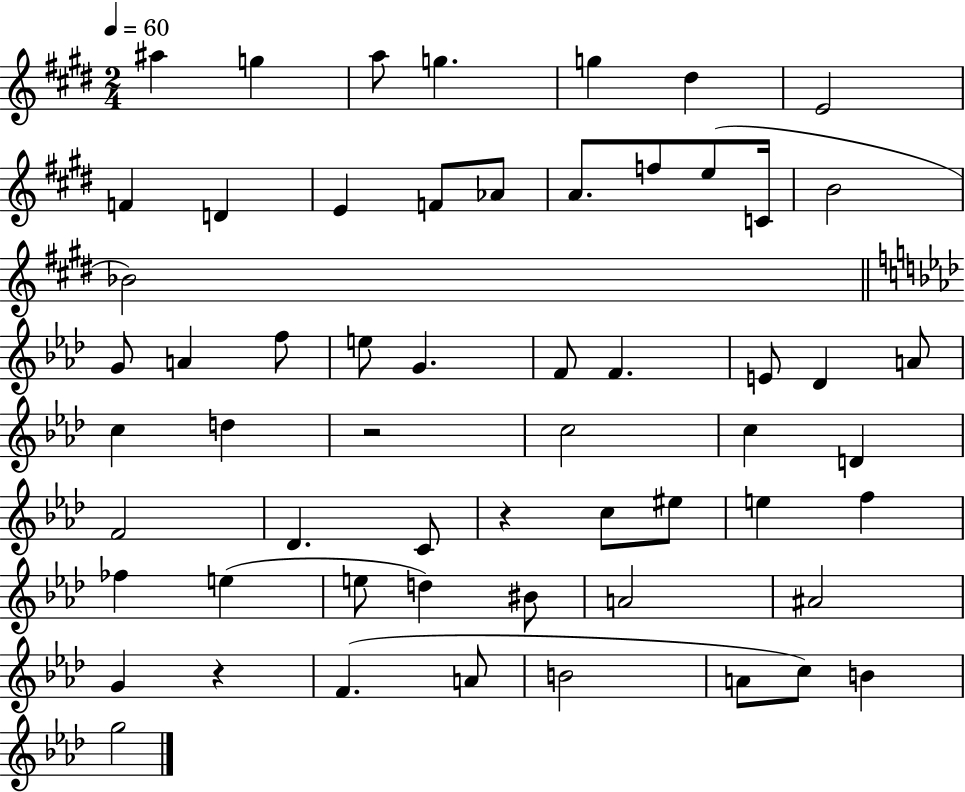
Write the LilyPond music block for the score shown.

{
  \clef treble
  \numericTimeSignature
  \time 2/4
  \key e \major
  \tempo 4 = 60
  ais''4 g''4 | a''8 g''4. | g''4 dis''4 | e'2 | \break f'4 d'4 | e'4 f'8 aes'8 | a'8. f''8 e''8( c'16 | b'2 | \break bes'2) | \bar "||" \break \key f \minor g'8 a'4 f''8 | e''8 g'4. | f'8 f'4. | e'8 des'4 a'8 | \break c''4 d''4 | r2 | c''2 | c''4 d'4 | \break f'2 | des'4. c'8 | r4 c''8 eis''8 | e''4 f''4 | \break fes''4 e''4( | e''8 d''4) bis'8 | a'2 | ais'2 | \break g'4 r4 | f'4.( a'8 | b'2 | a'8 c''8) b'4 | \break g''2 | \bar "|."
}